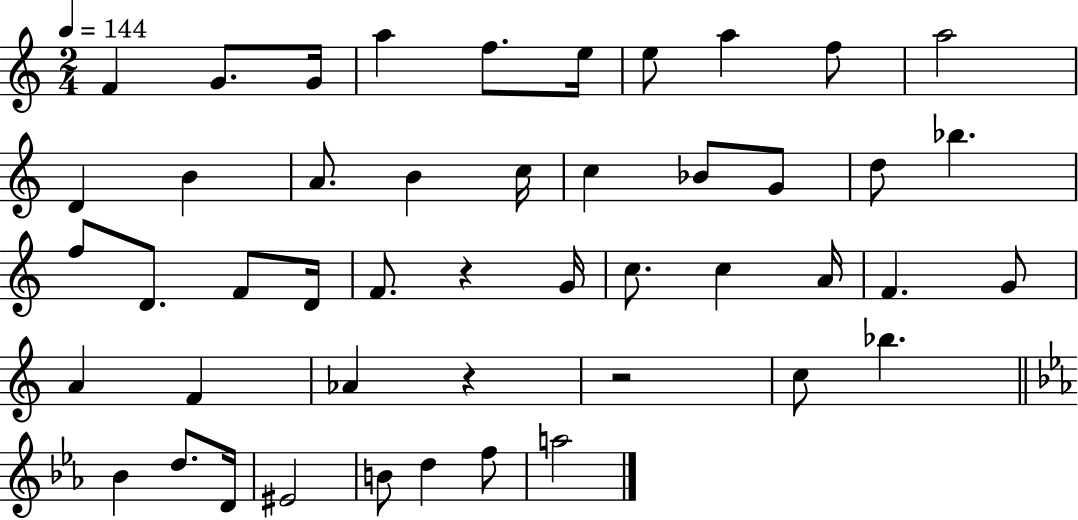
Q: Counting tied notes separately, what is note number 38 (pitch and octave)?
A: D5